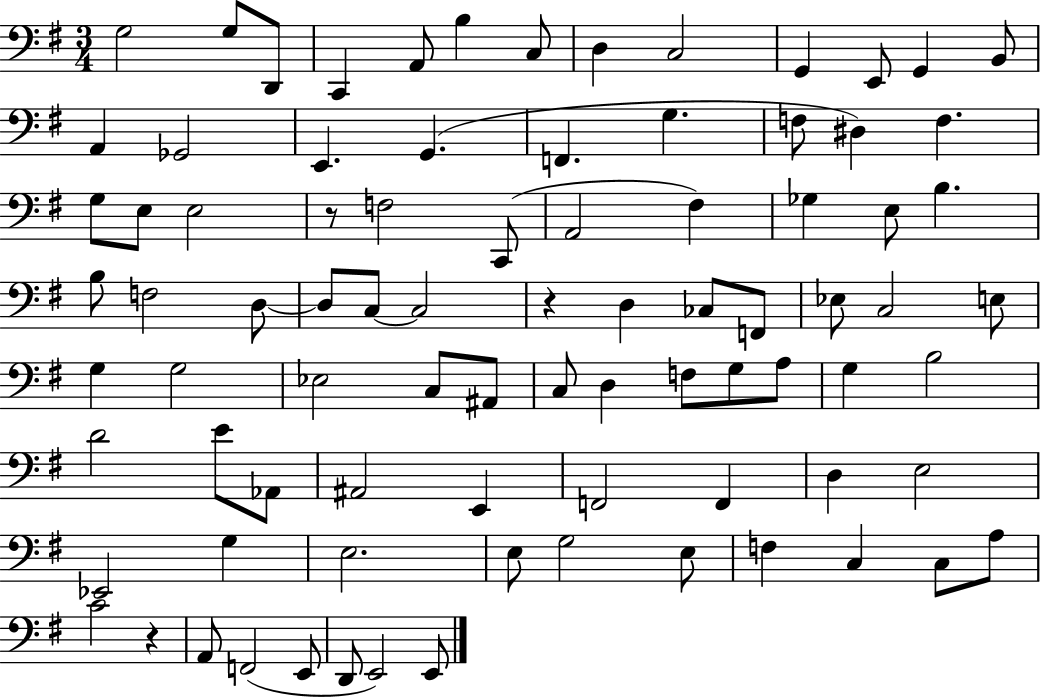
G3/h G3/e D2/e C2/q A2/e B3/q C3/e D3/q C3/h G2/q E2/e G2/q B2/e A2/q Gb2/h E2/q. G2/q. F2/q. G3/q. F3/e D#3/q F3/q. G3/e E3/e E3/h R/e F3/h C2/e A2/h F#3/q Gb3/q E3/e B3/q. B3/e F3/h D3/e D3/e C3/e C3/h R/q D3/q Cb3/e F2/e Eb3/e C3/h E3/e G3/q G3/h Eb3/h C3/e A#2/e C3/e D3/q F3/e G3/e A3/e G3/q B3/h D4/h E4/e Ab2/e A#2/h E2/q F2/h F2/q D3/q E3/h Eb2/h G3/q E3/h. E3/e G3/h E3/e F3/q C3/q C3/e A3/e C4/h R/q A2/e F2/h E2/e D2/e E2/h E2/e